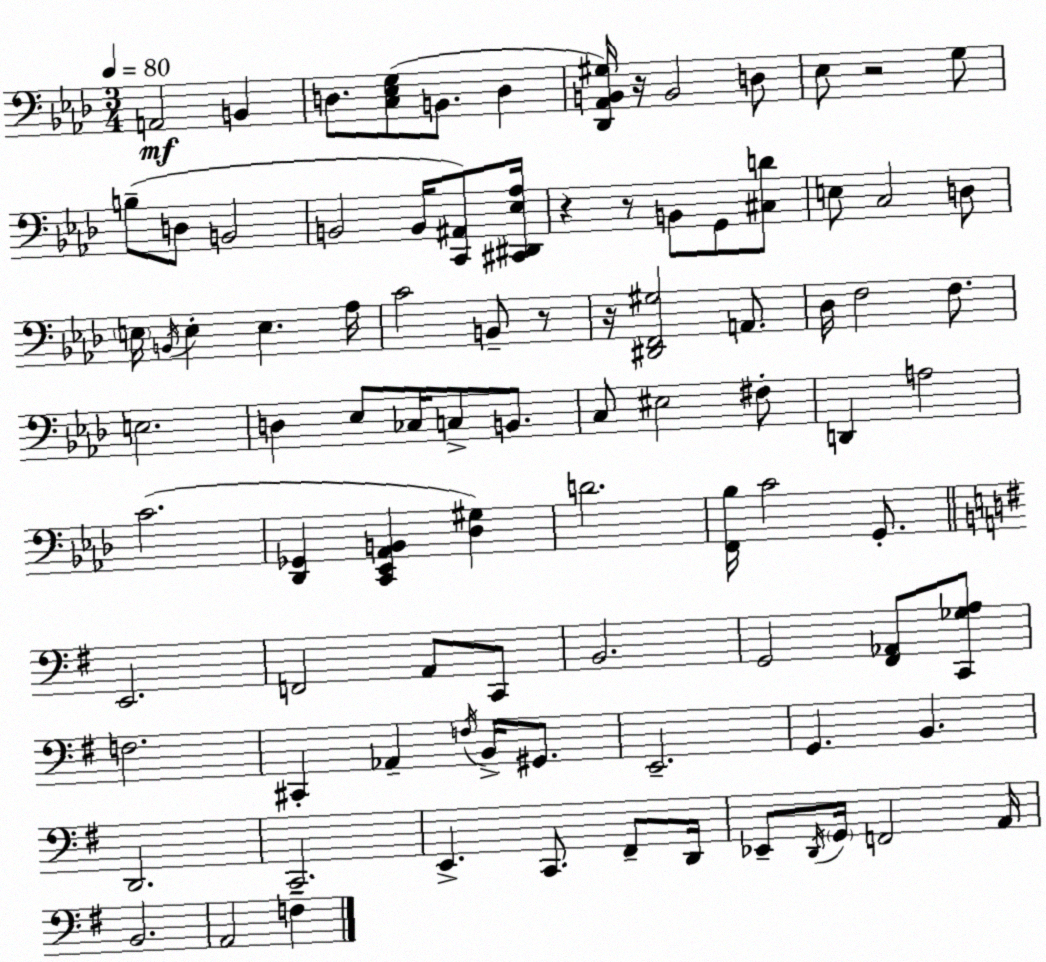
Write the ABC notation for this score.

X:1
T:
M:3/4
L:1/8
Q:1/4=80
K:Fm clef=bass
!mf!=A,,4 =B,,2 | =D,3/2 ([C,E,G,] =B,,3/2 =D,2 | [D,,A,,=B,,^G,]/2) z/2 =B,,4 =D, | E, z4 G, |
(!tenuto!=B, =D, =B,,4 | =B,,4 =B,,/2 [C,,^A,,]) [^C,,^D,,E,_A,]/2 | z2 z =B,, G,, [^C,=D] | =E, C,4 =D, |
=E,/2 {/=B,,/2} .=E,2 =E,3 A,/2 | C4 !tenuto!=B,, z | z/2 [^D,,F,,^G,]4 =A,,3/2 | D,/2 F,4 F,3/2 |
=E,6 | =D,2 E, _C,/2 !accent!=C, =B,,3/2 | C, ^E,4 .^F, | =D,,2 =A,4 |
(C6 | [D,,_G,,]2 [C,,E,,A,,=B,,]2 [D,^G,]2) | =D6 | [F,,B,]/2 C4 .G,,3/2 ||
K:G clef=bass
E,,6 | =F,,4 A,, C,, | B,,6 | G,,4 [F,,_A,,] [C,,_G,=A,] |
=F,6 | .^C,,2 !tenuto!_A,,2 {/=F,/2} !accent!B,,/2 ^G,,3/2 | !tenuto!E,,6 | G,,3 B,,3 |
D,,6 | !tenuto!C,,6 | !accent!E,,3 C,,3/2 !tenuto!F,, D,,/2 | !tenuto!_E,, {/D,,/2} G,,/2 =F,,4 A,,/2 |
B,,6 | A,,4 !tenuto!=F,2 |]